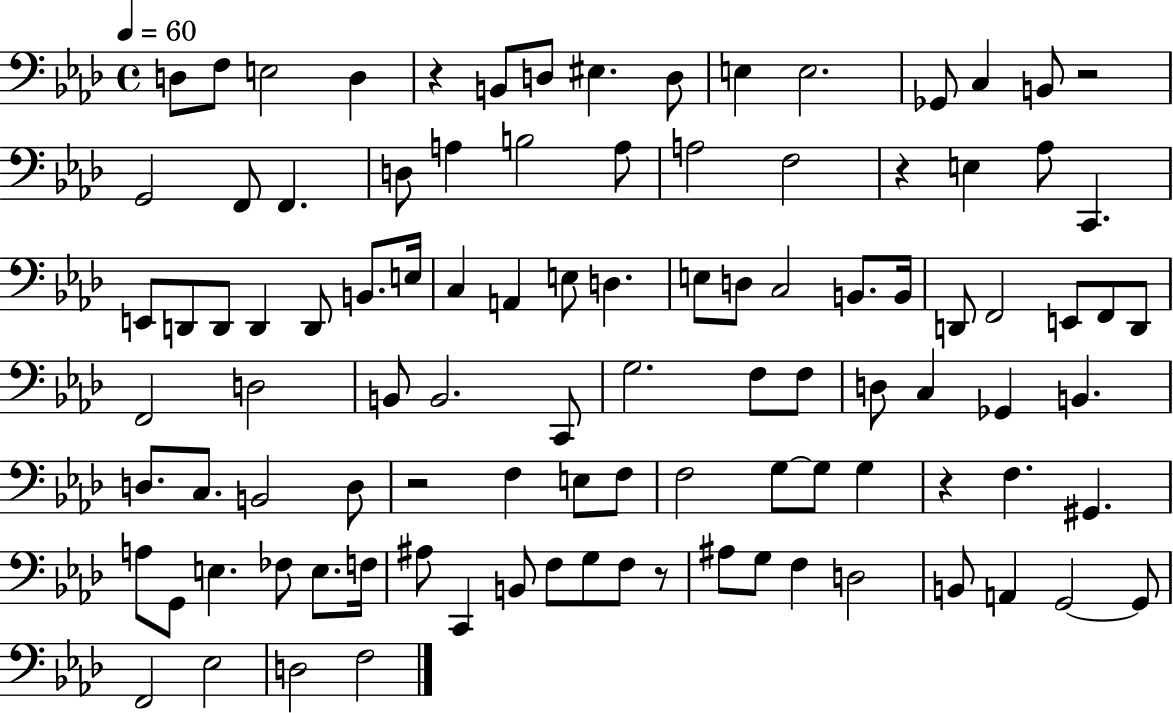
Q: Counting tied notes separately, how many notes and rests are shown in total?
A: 101